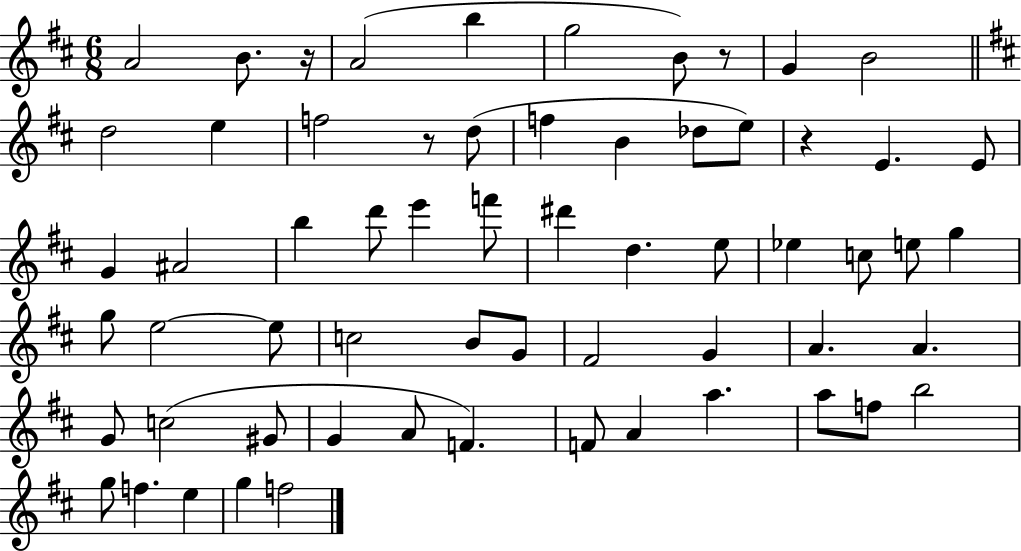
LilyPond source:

{
  \clef treble
  \numericTimeSignature
  \time 6/8
  \key d \major
  a'2 b'8. r16 | a'2( b''4 | g''2 b'8) r8 | g'4 b'2 | \break \bar "||" \break \key d \major d''2 e''4 | f''2 r8 d''8( | f''4 b'4 des''8 e''8) | r4 e'4. e'8 | \break g'4 ais'2 | b''4 d'''8 e'''4 f'''8 | dis'''4 d''4. e''8 | ees''4 c''8 e''8 g''4 | \break g''8 e''2~ e''8 | c''2 b'8 g'8 | fis'2 g'4 | a'4. a'4. | \break g'8 c''2( gis'8 | g'4 a'8 f'4.) | f'8 a'4 a''4. | a''8 f''8 b''2 | \break g''8 f''4. e''4 | g''4 f''2 | \bar "|."
}